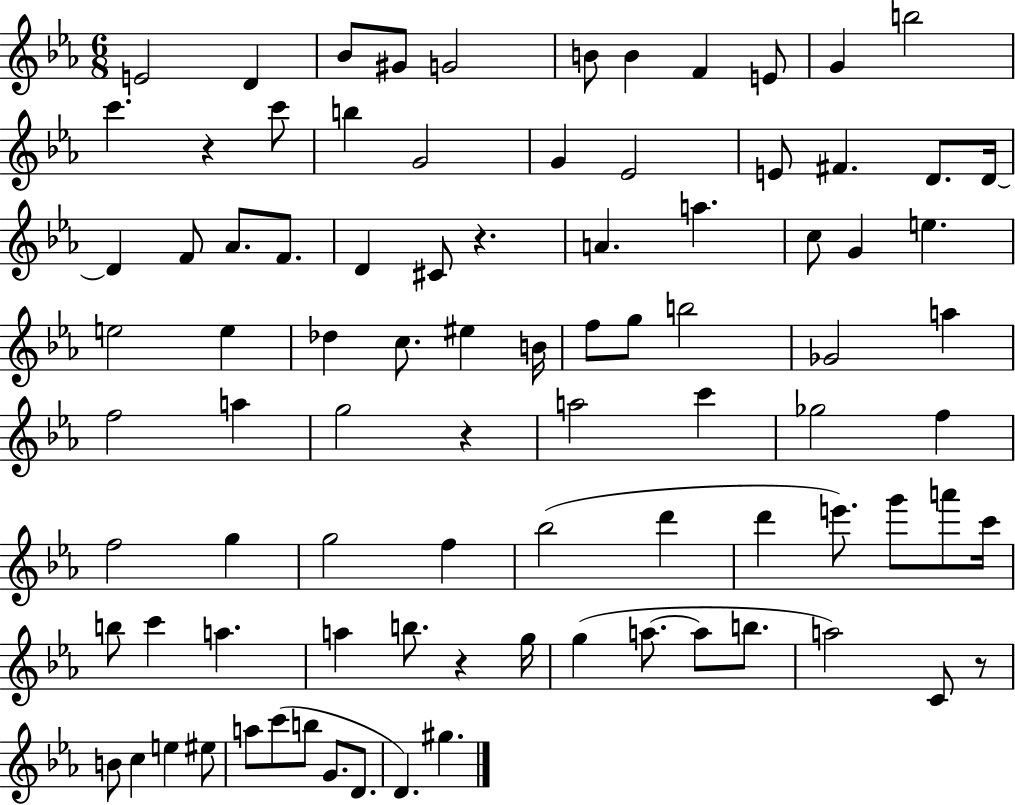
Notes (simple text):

E4/h D4/q Bb4/e G#4/e G4/h B4/e B4/q F4/q E4/e G4/q B5/h C6/q. R/q C6/e B5/q G4/h G4/q Eb4/h E4/e F#4/q. D4/e. D4/s D4/q F4/e Ab4/e. F4/e. D4/q C#4/e R/q. A4/q. A5/q. C5/e G4/q E5/q. E5/h E5/q Db5/q C5/e. E#5/q B4/s F5/e G5/e B5/h Gb4/h A5/q F5/h A5/q G5/h R/q A5/h C6/q Gb5/h F5/q F5/h G5/q G5/h F5/q Bb5/h D6/q D6/q E6/e. G6/e A6/e C6/s B5/e C6/q A5/q. A5/q B5/e. R/q G5/s G5/q A5/e. A5/e B5/e. A5/h C4/e R/e B4/e C5/q E5/q E#5/e A5/e C6/e B5/e G4/e. D4/e. D4/q. G#5/q.